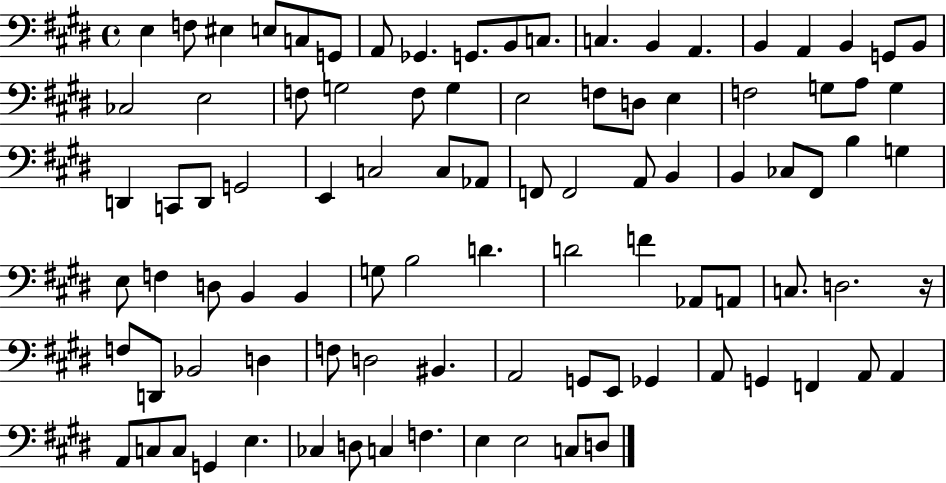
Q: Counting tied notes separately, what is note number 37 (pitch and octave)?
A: G2